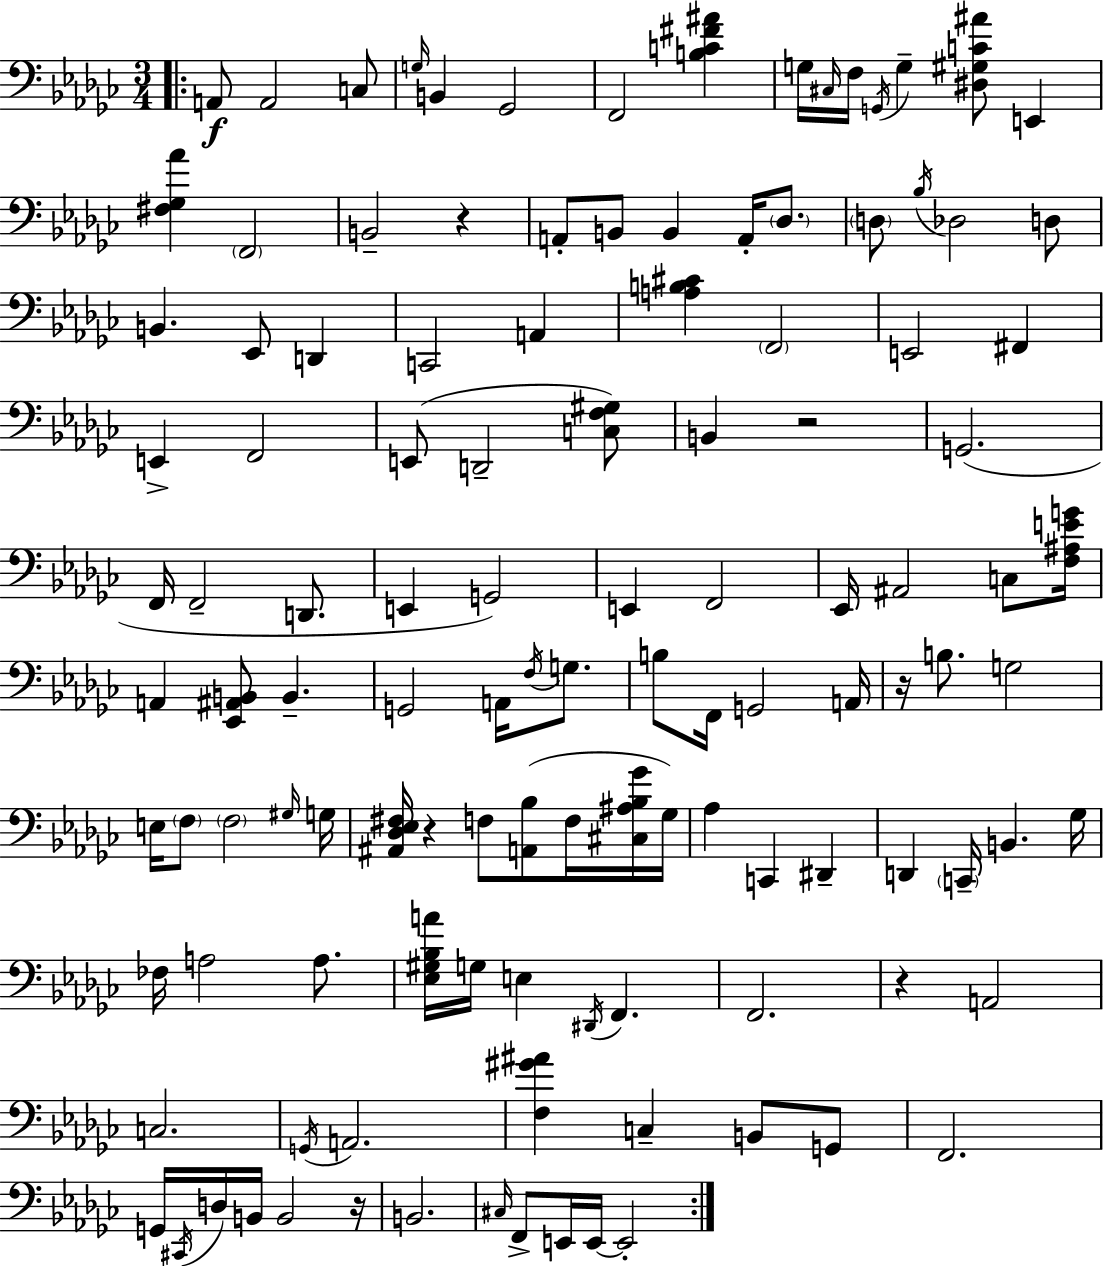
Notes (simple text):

A2/e A2/h C3/e {G3/s} B2/q Gb2/h F2/h [B3,C4,F#4,A#4]/q G3/s {C#3/s} F3/s {G2/s} G3/q [D#3,G#3,C4,A#4]/e E2/q [F#3,Gb3,Ab4]/q F2/h B2/h R/q A2/e B2/e B2/q A2/s Db3/e. D3/e {Bb3/s} Db3/h D3/e B2/q. Eb2/e D2/q C2/h A2/q [A3,B3,C#4]/q F2/h E2/h F#2/q E2/q F2/h E2/e D2/h [C3,F3,G#3]/e B2/q R/h G2/h. F2/s F2/h D2/e. E2/q G2/h E2/q F2/h Eb2/s A#2/h C3/e [F3,A#3,E4,G4]/s A2/q [Eb2,A#2,B2]/e B2/q. G2/h A2/s {F3/s} G3/e. B3/e F2/s G2/h A2/s R/s B3/e. G3/h E3/s F3/e F3/h {G#3/s} G3/s [A#2,Db3,Eb3,F#3]/s R/q F3/e [A2,Bb3]/e F3/s [C#3,A#3,Bb3,Gb4]/s Gb3/s Ab3/q C2/q D#2/q D2/q C2/s B2/q. Gb3/s Fb3/s A3/h A3/e. [Eb3,G#3,Bb3,A4]/s G3/s E3/q {D#2/s} F2/q. F2/h. R/q A2/h C3/h. {G2/s} A2/h. [F3,G#4,A#4]/q C3/q B2/e G2/e F2/h. G2/s {C#2/s} D3/s B2/s B2/h R/s B2/h. {C#3/s} F2/e E2/s E2/s E2/h